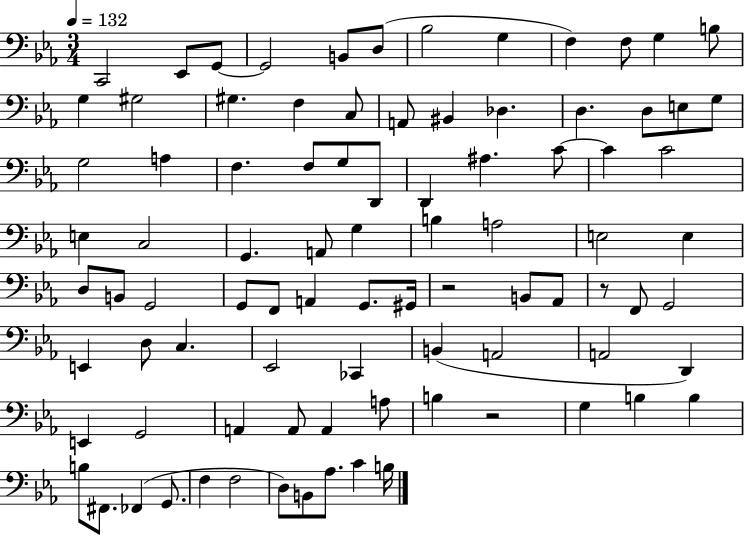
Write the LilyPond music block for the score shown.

{
  \clef bass
  \numericTimeSignature
  \time 3/4
  \key ees \major
  \tempo 4 = 132
  c,2 ees,8 g,8~ | g,2 b,8 d8( | bes2 g4 | f4) f8 g4 b8 | \break g4 gis2 | gis4. f4 c8 | a,8 bis,4 des4. | d4. d8 e8 g8 | \break g2 a4 | f4. f8 g8 d,8 | d,4 ais4. c'8~ | c'4 c'2 | \break e4 c2 | g,4. a,8 g4 | b4 a2 | e2 e4 | \break d8 b,8 g,2 | g,8 f,8 a,4 g,8. gis,16 | r2 b,8 aes,8 | r8 f,8 g,2 | \break e,4 d8 c4. | ees,2 ces,4 | b,4( a,2 | a,2 d,4) | \break e,4 g,2 | a,4 a,8 a,4 a8 | b4 r2 | g4 b4 b4 | \break b8 fis,8. fes,4( g,8. | f4 f2 | d8) b,8 aes8. c'4 b16 | \bar "|."
}